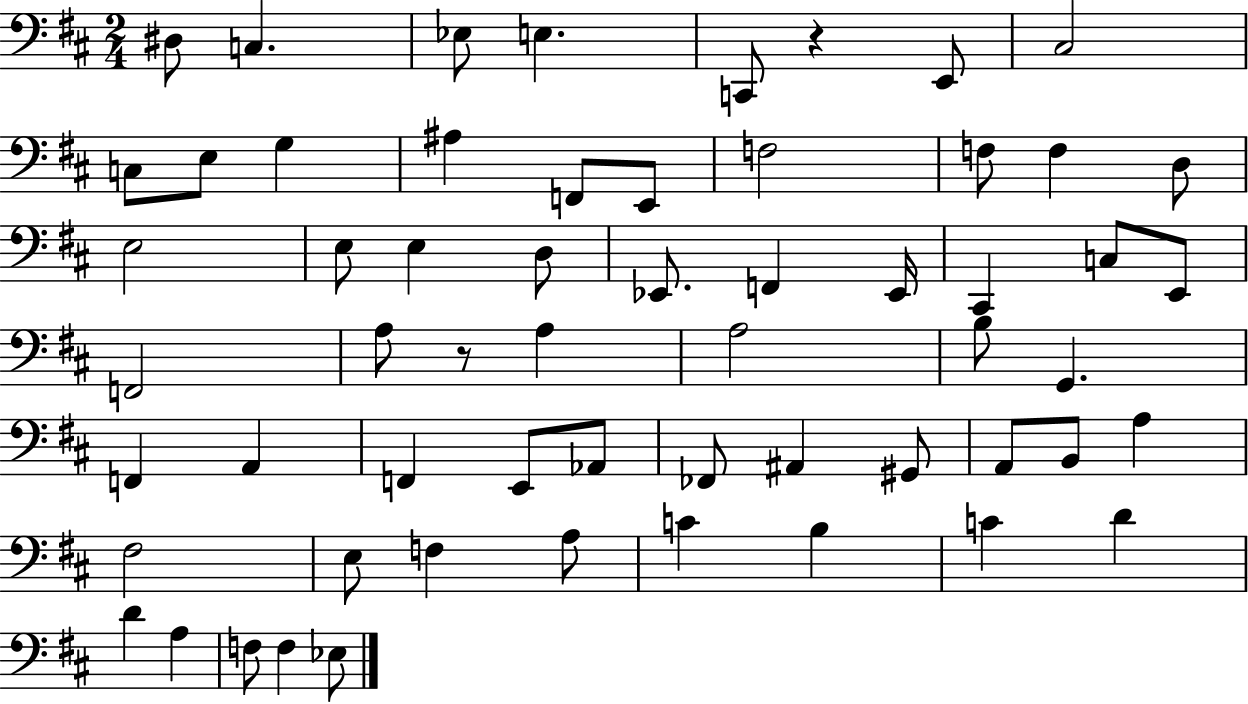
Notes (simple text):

D#3/e C3/q. Eb3/e E3/q. C2/e R/q E2/e C#3/h C3/e E3/e G3/q A#3/q F2/e E2/e F3/h F3/e F3/q D3/e E3/h E3/e E3/q D3/e Eb2/e. F2/q Eb2/s C#2/q C3/e E2/e F2/h A3/e R/e A3/q A3/h B3/e G2/q. F2/q A2/q F2/q E2/e Ab2/e Fb2/e A#2/q G#2/e A2/e B2/e A3/q F#3/h E3/e F3/q A3/e C4/q B3/q C4/q D4/q D4/q A3/q F3/e F3/q Eb3/e